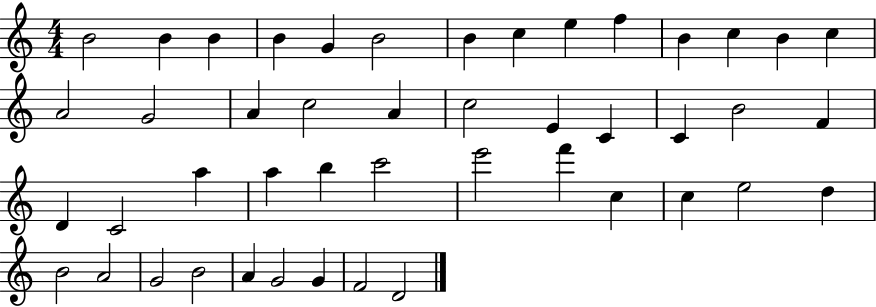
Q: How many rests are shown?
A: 0